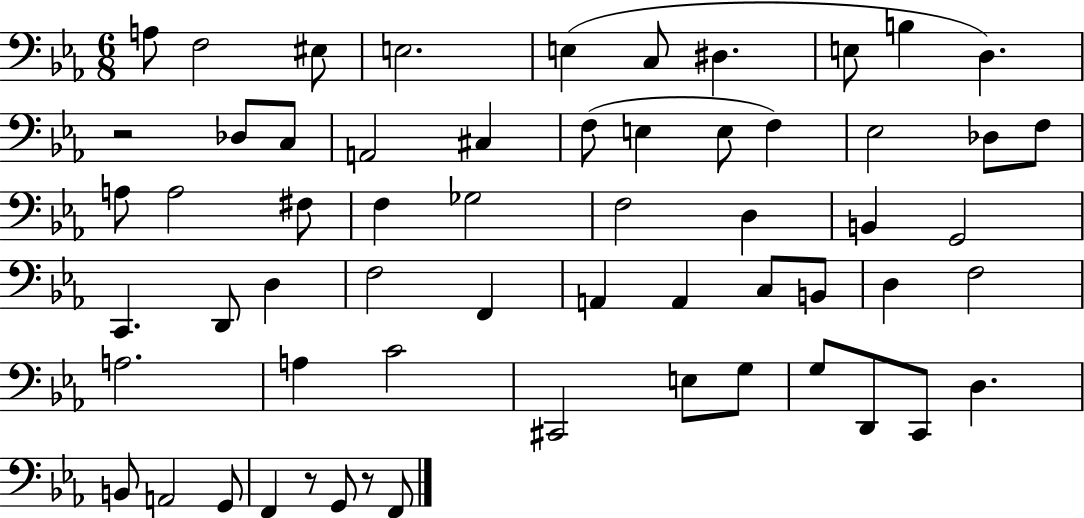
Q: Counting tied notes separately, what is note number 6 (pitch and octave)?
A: C3